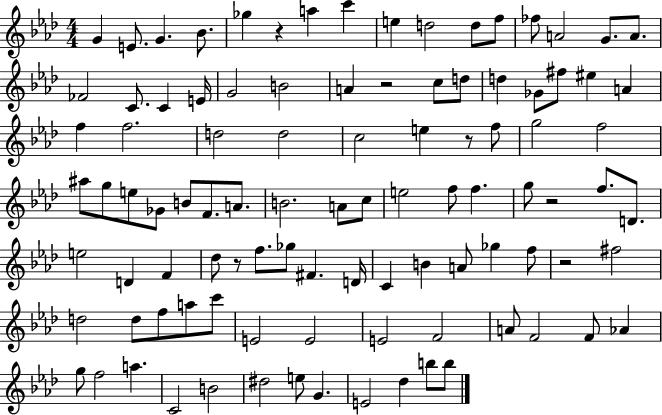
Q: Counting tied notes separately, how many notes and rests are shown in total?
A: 99